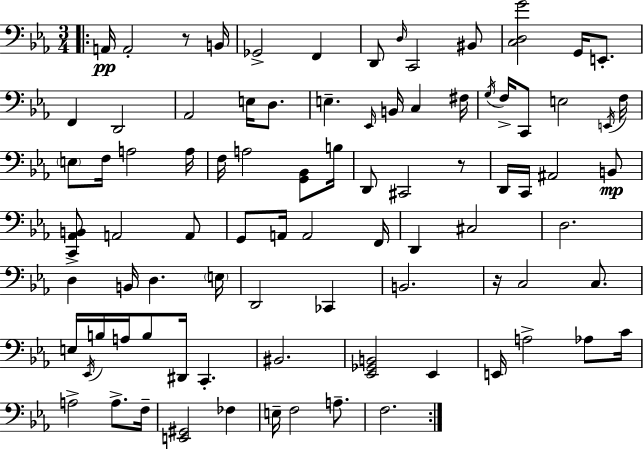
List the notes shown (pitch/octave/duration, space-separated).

A2/s A2/h R/e B2/s Gb2/h F2/q D2/e {D3/s} C2/h B#2/e [C3,D3,G4]/h G2/s E2/e. F2/q D2/h Ab2/h E3/s D3/e. E3/q. {Eb2/s} B2/s C3/q F#3/s {G3/s} F3/s C2/e E3/h {E2/s} F3/s E3/e F3/s A3/h A3/s F3/s A3/h [G2,Bb2]/e B3/s D2/e C#2/h R/e D2/s C2/s A#2/h B2/e [C2,Ab2,B2]/e A2/h A2/e G2/e A2/s A2/h F2/s D2/q C#3/h D3/h. D3/q B2/s D3/q. E3/s D2/h Cb2/q B2/h. R/s C3/h C3/e. E3/s {Eb2/s} B3/s A3/s B3/e D#2/s C2/q. B#2/h. [Eb2,Gb2,B2]/h Eb2/q E2/s A3/h Ab3/e C4/s A3/h A3/e. F3/s [E2,G#2]/h Fb3/q E3/s F3/h A3/e. F3/h.